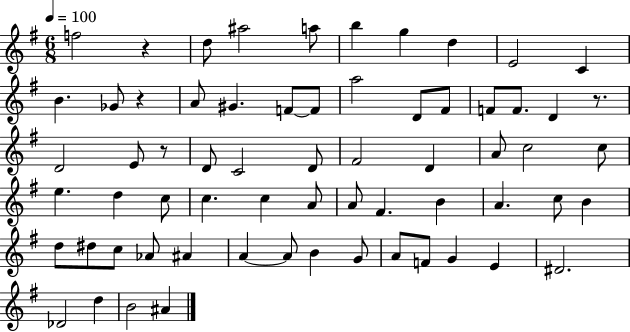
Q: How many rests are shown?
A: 4